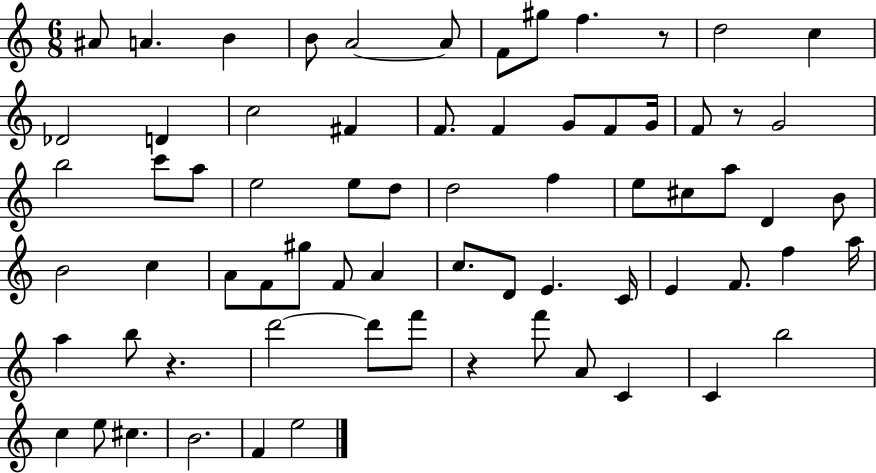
{
  \clef treble
  \numericTimeSignature
  \time 6/8
  \key c \major
  ais'8 a'4. b'4 | b'8 a'2~ a'8 | f'8 gis''8 f''4. r8 | d''2 c''4 | \break des'2 d'4 | c''2 fis'4 | f'8. f'4 g'8 f'8 g'16 | f'8 r8 g'2 | \break b''2 c'''8 a''8 | e''2 e''8 d''8 | d''2 f''4 | e''8 cis''8 a''8 d'4 b'8 | \break b'2 c''4 | a'8 f'8 gis''8 f'8 a'4 | c''8. d'8 e'4. c'16 | e'4 f'8. f''4 a''16 | \break a''4 b''8 r4. | d'''2~ d'''8 f'''8 | r4 f'''8 a'8 c'4 | c'4 b''2 | \break c''4 e''8 cis''4. | b'2. | f'4 e''2 | \bar "|."
}